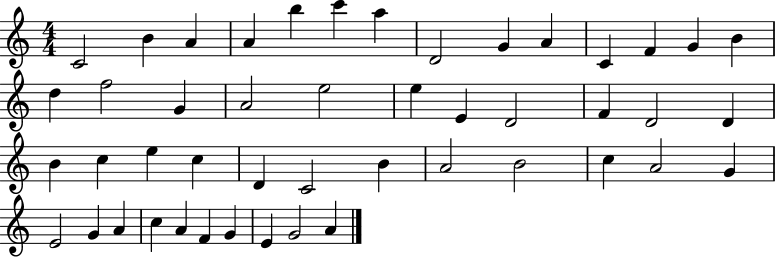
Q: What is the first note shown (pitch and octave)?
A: C4